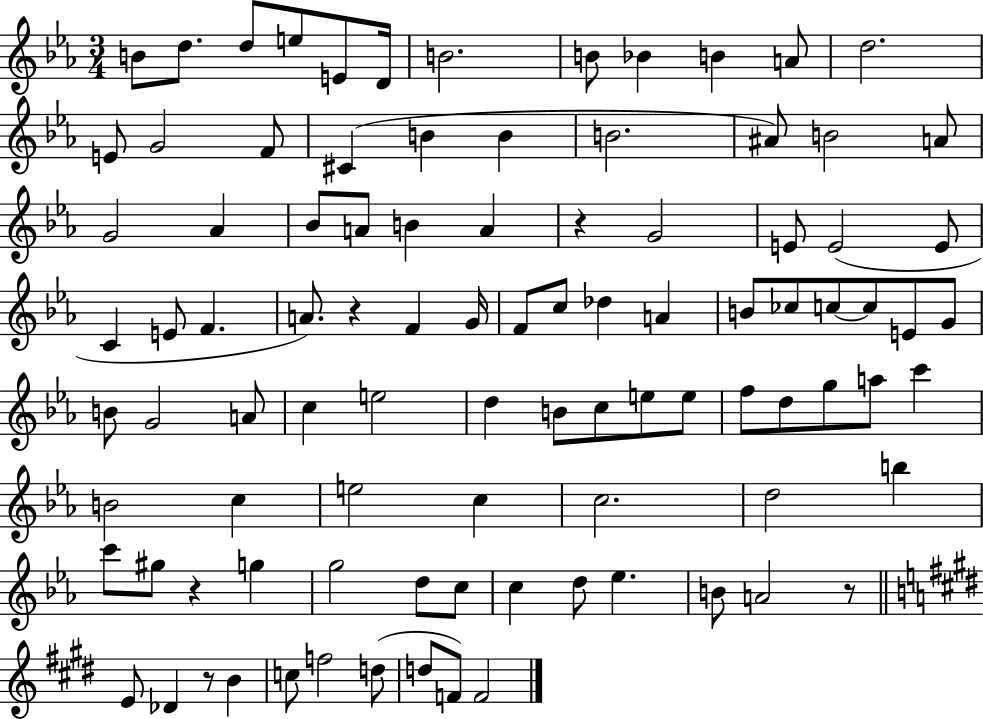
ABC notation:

X:1
T:
M:3/4
L:1/8
K:Eb
=B d3/2 d =e =E D/2 | =B6 | =B _B2 =B2 =A | d6 |
=E G4 F | (^C2 =B2 =B2 | =B6 | ^A) =B4 =A |
G4 A2 | B =A =B2 =A2 | z2 G4 | =E (=E4 =E |
C2 =E F3 | =A3/2) z2 F2 G/2 | F c _d2 =A2 | =B _c =c- =c =E G |
=B G4 =A | c2 =e4 | d2 =B c =e =e | f d g =a c'2 |
=B4 c2 | =e4 c2 | c6 | d4 =b2 |
c' ^g z2 =g2 | g4 d c | c2 d e3 | =B =A4 z ||
K:E
E _D2 z B2 | =c =f4 (=d | =d =F) =F4 |]